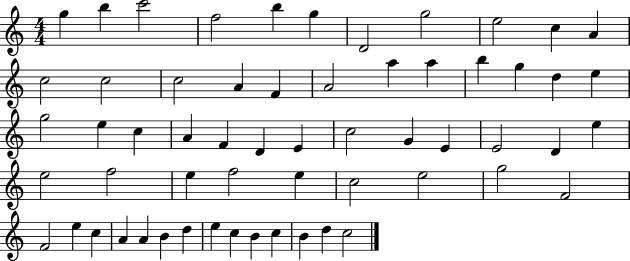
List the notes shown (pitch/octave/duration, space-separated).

G5/q B5/q C6/h F5/h B5/q G5/q D4/h G5/h E5/h C5/q A4/q C5/h C5/h C5/h A4/q F4/q A4/h A5/q A5/q B5/q G5/q D5/q E5/q G5/h E5/q C5/q A4/q F4/q D4/q E4/q C5/h G4/q E4/q E4/h D4/q E5/q E5/h F5/h E5/q F5/h E5/q C5/h E5/h G5/h F4/h F4/h E5/q C5/q A4/q A4/q B4/q D5/q E5/q C5/q B4/q C5/q B4/q D5/q C5/h